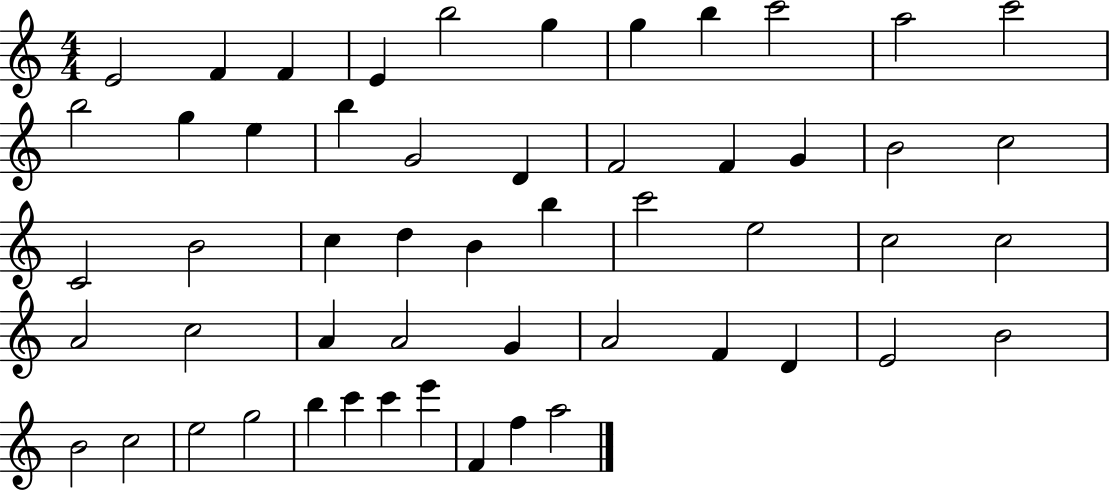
X:1
T:
M:4/4
L:1/8
K:C
E4 F2 F2 | E2 b4 g2 | g2 b2 c'4 | a4 c'4 |
b4 g2 e2 | b2 G4 D2 | F4 F2 G2 | B4 c4 |
C4 B4 | c2 d2 B2 b2 | c'4 e4 | c4 c4 |
A4 c4 | A2 A4 G2 | A4 F2 D2 | E4 B4 |
B4 c4 | e4 g4 | b2 c'2 c'2 e'2 | F2 f2 a4 |]